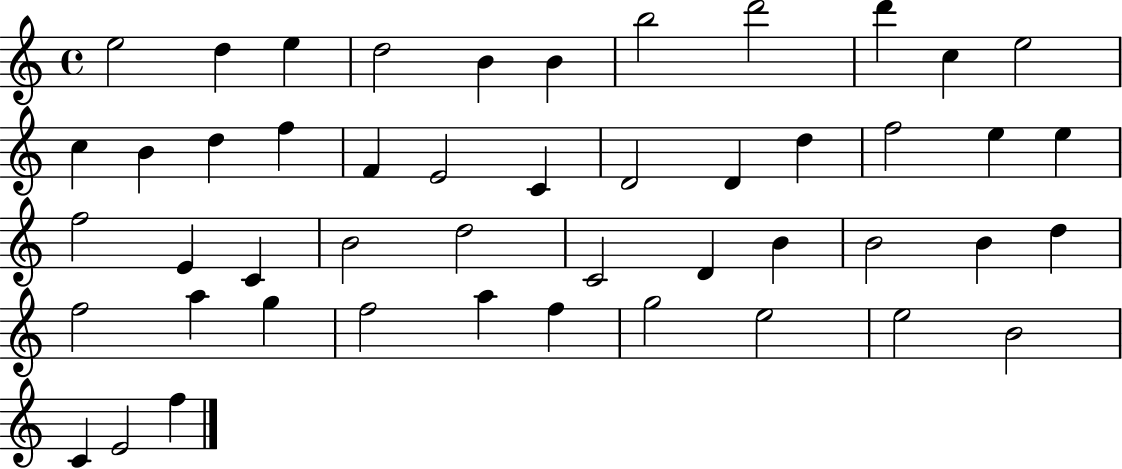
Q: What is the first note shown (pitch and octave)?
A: E5